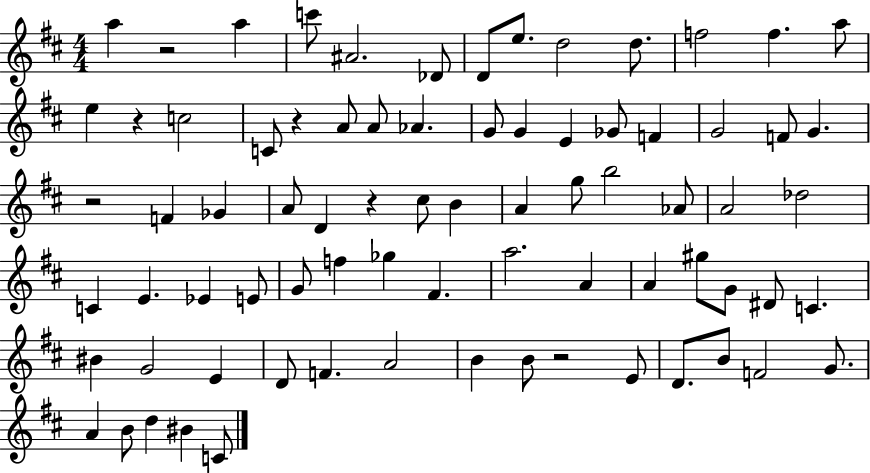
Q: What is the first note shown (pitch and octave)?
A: A5